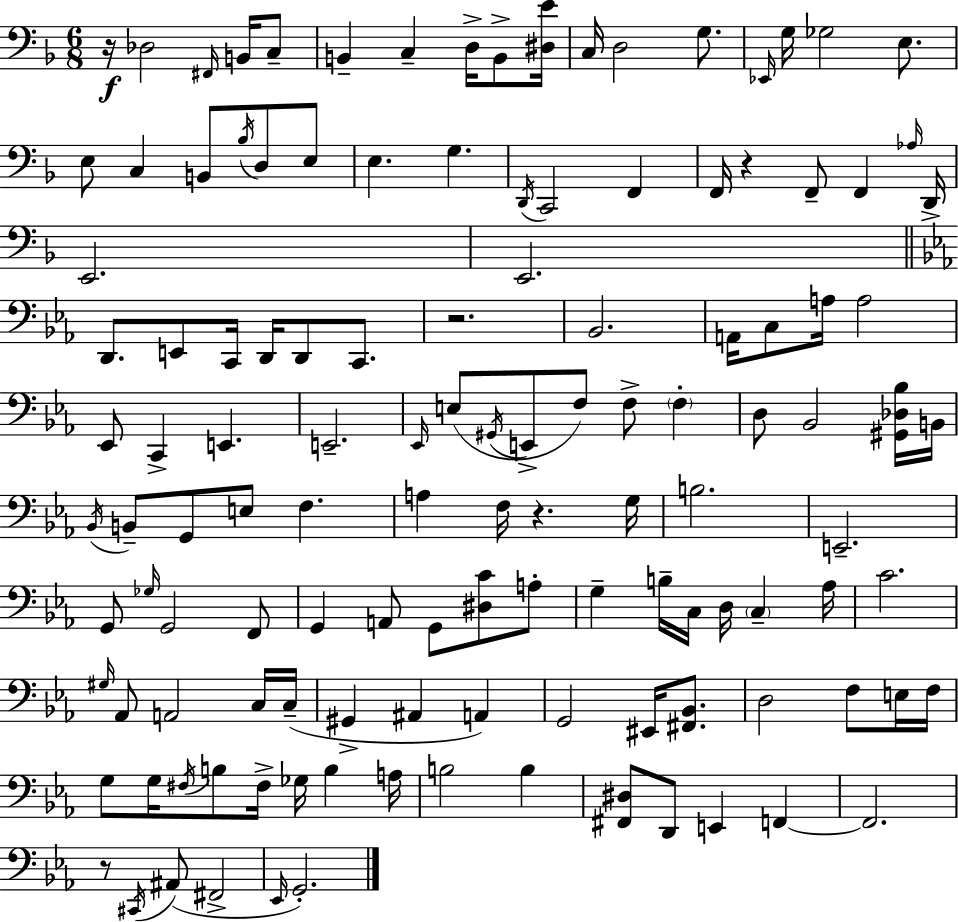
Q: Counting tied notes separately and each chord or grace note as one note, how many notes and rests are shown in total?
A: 126